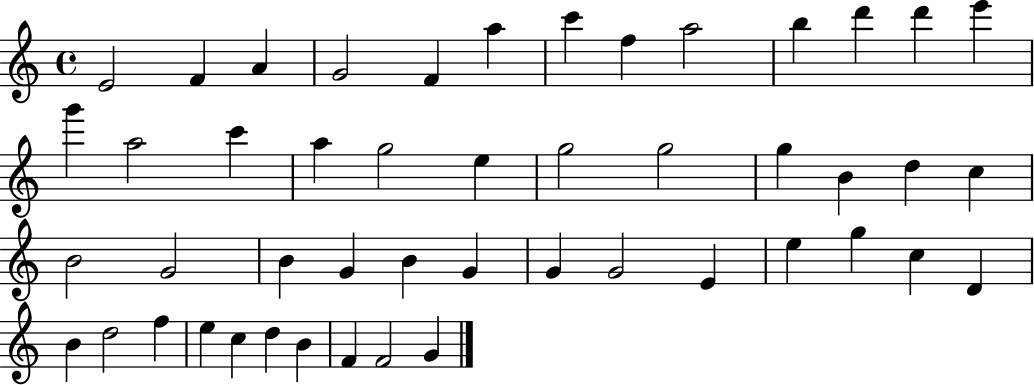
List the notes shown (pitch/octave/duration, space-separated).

E4/h F4/q A4/q G4/h F4/q A5/q C6/q F5/q A5/h B5/q D6/q D6/q E6/q G6/q A5/h C6/q A5/q G5/h E5/q G5/h G5/h G5/q B4/q D5/q C5/q B4/h G4/h B4/q G4/q B4/q G4/q G4/q G4/h E4/q E5/q G5/q C5/q D4/q B4/q D5/h F5/q E5/q C5/q D5/q B4/q F4/q F4/h G4/q